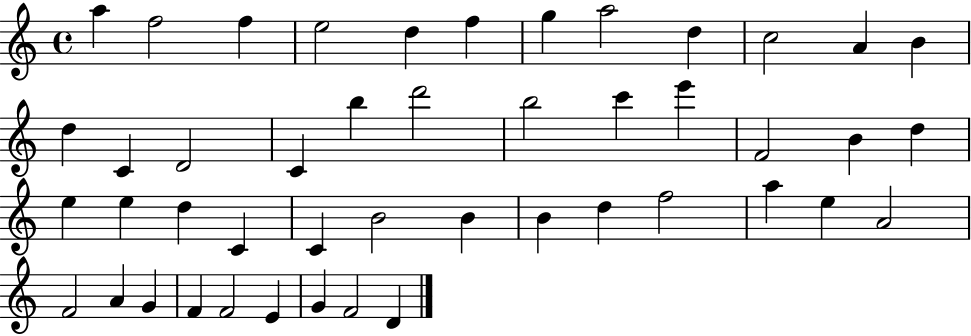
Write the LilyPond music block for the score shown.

{
  \clef treble
  \time 4/4
  \defaultTimeSignature
  \key c \major
  a''4 f''2 f''4 | e''2 d''4 f''4 | g''4 a''2 d''4 | c''2 a'4 b'4 | \break d''4 c'4 d'2 | c'4 b''4 d'''2 | b''2 c'''4 e'''4 | f'2 b'4 d''4 | \break e''4 e''4 d''4 c'4 | c'4 b'2 b'4 | b'4 d''4 f''2 | a''4 e''4 a'2 | \break f'2 a'4 g'4 | f'4 f'2 e'4 | g'4 f'2 d'4 | \bar "|."
}